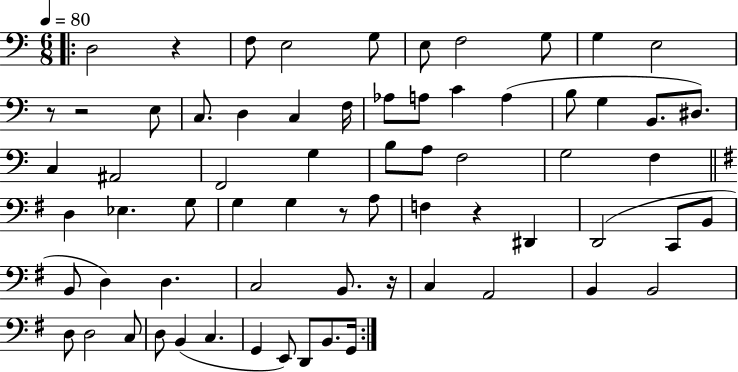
D3/h R/q F3/e E3/h G3/e E3/e F3/h G3/e G3/q E3/h R/e R/h E3/e C3/e. D3/q C3/q F3/s Ab3/e A3/e C4/q A3/q B3/e G3/q B2/e. D#3/e. C3/q A#2/h F2/h G3/q B3/e A3/e F3/h G3/h F3/q D3/q Eb3/q. G3/e G3/q G3/q R/e A3/e F3/q R/q D#2/q D2/h C2/e B2/e B2/e D3/q D3/q. C3/h B2/e. R/s C3/q A2/h B2/q B2/h D3/e D3/h C3/e D3/e B2/q C3/q. G2/q E2/e D2/e B2/e. G2/s